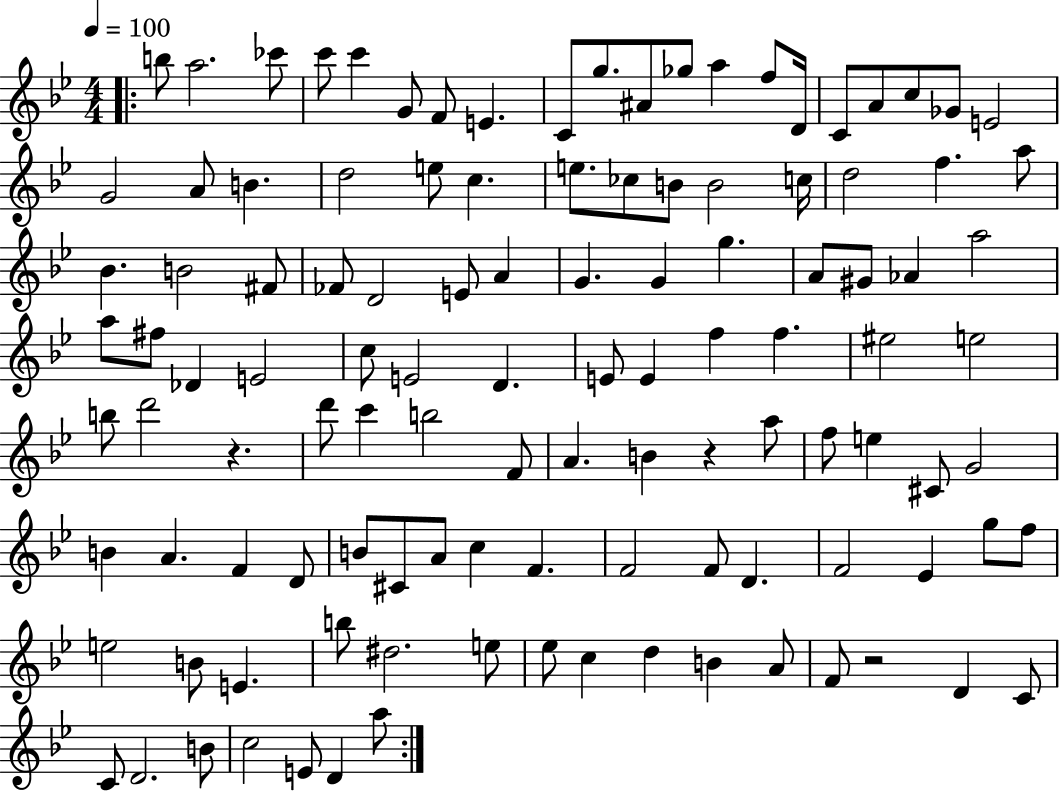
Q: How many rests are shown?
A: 3